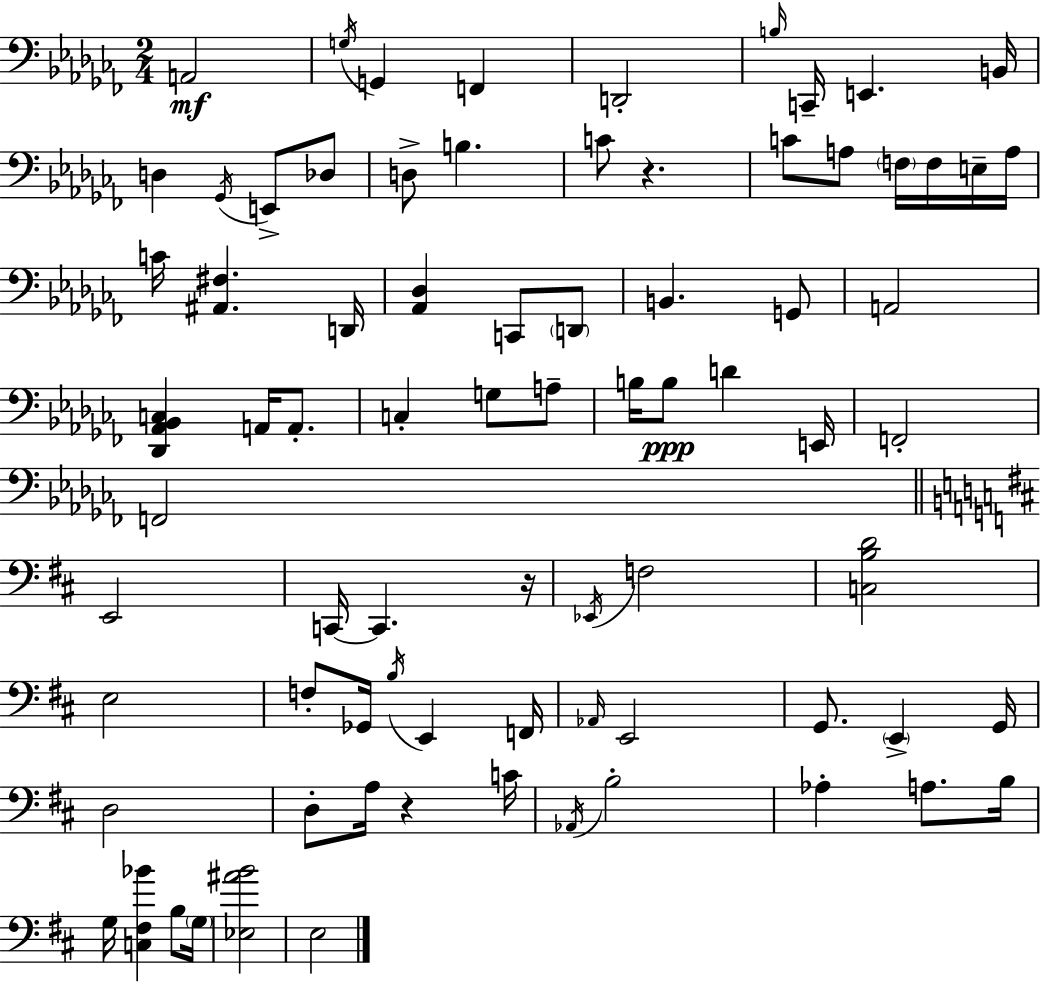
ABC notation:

X:1
T:
M:2/4
L:1/8
K:Abm clef=bass
!mf!=A,,4 | {/=G,/2} =G,,2 =F,,2 | .=D,,4 | {=B,/2} !tenuto!=C,,/2 =E,,3 =B,,/2 |
=D,2 {/G,,/2} !accent!=E,, _D, | !accent!=D, =B,3 | =C z3 | =C =A, =F,/2 =F,/2 !tenuto!=E,/2 =A,/2 |
=C/2 [^A,,^F,]3 =D,,/2 | [A,,D,]2 =C,, =D,, | =B,,3 =G,, | =A,,4 |
[D,,A,,B,,=C,]2 =A,,/2 .=A,,3/2 | .=C,2 =G, !tenuto!=A, | =B,/2 !ppp!=B, =D2 =E,,/2 | .=F,,4 |
=F,,4 ||
K:D clef=bass
E,,4 | =C,,/2- =C,,3 z/2 | {/_E,,/2} =F,4 | [=C,B,D]4 |
E,4 | .=F, _G,,/2 {/B,/2} E,,2 =F,,/2 | {_A,,/2} E,,4 | G,,3/2 !accent!E,,2 G,,/2 |
D,4 | .D, A,/2 z2 =C/2 | {/_A,,/2} .B,4 | ._A,2 =A,3/2 B,/2 |
G,/2 [=C,F,_B]2 =B, G,/2 | [_E,^AB]4 | E,4 |]